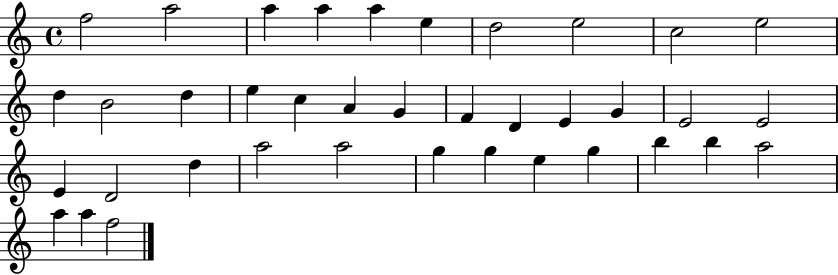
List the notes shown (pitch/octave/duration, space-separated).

F5/h A5/h A5/q A5/q A5/q E5/q D5/h E5/h C5/h E5/h D5/q B4/h D5/q E5/q C5/q A4/q G4/q F4/q D4/q E4/q G4/q E4/h E4/h E4/q D4/h D5/q A5/h A5/h G5/q G5/q E5/q G5/q B5/q B5/q A5/h A5/q A5/q F5/h